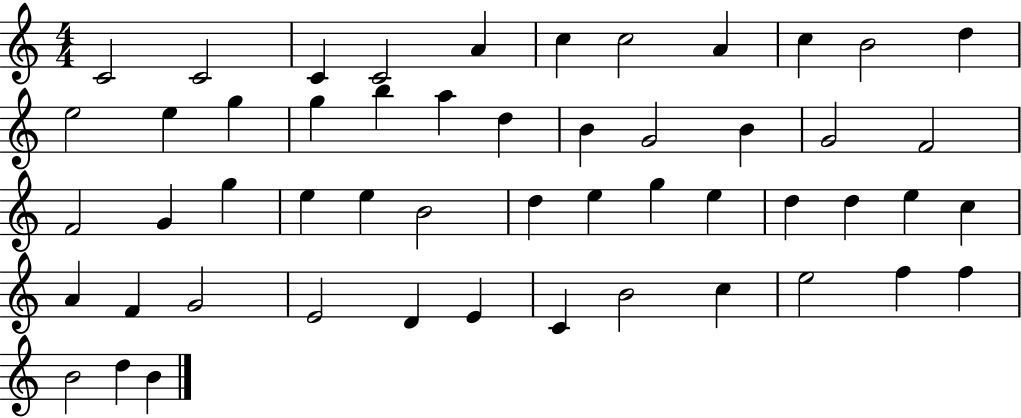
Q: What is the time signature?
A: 4/4